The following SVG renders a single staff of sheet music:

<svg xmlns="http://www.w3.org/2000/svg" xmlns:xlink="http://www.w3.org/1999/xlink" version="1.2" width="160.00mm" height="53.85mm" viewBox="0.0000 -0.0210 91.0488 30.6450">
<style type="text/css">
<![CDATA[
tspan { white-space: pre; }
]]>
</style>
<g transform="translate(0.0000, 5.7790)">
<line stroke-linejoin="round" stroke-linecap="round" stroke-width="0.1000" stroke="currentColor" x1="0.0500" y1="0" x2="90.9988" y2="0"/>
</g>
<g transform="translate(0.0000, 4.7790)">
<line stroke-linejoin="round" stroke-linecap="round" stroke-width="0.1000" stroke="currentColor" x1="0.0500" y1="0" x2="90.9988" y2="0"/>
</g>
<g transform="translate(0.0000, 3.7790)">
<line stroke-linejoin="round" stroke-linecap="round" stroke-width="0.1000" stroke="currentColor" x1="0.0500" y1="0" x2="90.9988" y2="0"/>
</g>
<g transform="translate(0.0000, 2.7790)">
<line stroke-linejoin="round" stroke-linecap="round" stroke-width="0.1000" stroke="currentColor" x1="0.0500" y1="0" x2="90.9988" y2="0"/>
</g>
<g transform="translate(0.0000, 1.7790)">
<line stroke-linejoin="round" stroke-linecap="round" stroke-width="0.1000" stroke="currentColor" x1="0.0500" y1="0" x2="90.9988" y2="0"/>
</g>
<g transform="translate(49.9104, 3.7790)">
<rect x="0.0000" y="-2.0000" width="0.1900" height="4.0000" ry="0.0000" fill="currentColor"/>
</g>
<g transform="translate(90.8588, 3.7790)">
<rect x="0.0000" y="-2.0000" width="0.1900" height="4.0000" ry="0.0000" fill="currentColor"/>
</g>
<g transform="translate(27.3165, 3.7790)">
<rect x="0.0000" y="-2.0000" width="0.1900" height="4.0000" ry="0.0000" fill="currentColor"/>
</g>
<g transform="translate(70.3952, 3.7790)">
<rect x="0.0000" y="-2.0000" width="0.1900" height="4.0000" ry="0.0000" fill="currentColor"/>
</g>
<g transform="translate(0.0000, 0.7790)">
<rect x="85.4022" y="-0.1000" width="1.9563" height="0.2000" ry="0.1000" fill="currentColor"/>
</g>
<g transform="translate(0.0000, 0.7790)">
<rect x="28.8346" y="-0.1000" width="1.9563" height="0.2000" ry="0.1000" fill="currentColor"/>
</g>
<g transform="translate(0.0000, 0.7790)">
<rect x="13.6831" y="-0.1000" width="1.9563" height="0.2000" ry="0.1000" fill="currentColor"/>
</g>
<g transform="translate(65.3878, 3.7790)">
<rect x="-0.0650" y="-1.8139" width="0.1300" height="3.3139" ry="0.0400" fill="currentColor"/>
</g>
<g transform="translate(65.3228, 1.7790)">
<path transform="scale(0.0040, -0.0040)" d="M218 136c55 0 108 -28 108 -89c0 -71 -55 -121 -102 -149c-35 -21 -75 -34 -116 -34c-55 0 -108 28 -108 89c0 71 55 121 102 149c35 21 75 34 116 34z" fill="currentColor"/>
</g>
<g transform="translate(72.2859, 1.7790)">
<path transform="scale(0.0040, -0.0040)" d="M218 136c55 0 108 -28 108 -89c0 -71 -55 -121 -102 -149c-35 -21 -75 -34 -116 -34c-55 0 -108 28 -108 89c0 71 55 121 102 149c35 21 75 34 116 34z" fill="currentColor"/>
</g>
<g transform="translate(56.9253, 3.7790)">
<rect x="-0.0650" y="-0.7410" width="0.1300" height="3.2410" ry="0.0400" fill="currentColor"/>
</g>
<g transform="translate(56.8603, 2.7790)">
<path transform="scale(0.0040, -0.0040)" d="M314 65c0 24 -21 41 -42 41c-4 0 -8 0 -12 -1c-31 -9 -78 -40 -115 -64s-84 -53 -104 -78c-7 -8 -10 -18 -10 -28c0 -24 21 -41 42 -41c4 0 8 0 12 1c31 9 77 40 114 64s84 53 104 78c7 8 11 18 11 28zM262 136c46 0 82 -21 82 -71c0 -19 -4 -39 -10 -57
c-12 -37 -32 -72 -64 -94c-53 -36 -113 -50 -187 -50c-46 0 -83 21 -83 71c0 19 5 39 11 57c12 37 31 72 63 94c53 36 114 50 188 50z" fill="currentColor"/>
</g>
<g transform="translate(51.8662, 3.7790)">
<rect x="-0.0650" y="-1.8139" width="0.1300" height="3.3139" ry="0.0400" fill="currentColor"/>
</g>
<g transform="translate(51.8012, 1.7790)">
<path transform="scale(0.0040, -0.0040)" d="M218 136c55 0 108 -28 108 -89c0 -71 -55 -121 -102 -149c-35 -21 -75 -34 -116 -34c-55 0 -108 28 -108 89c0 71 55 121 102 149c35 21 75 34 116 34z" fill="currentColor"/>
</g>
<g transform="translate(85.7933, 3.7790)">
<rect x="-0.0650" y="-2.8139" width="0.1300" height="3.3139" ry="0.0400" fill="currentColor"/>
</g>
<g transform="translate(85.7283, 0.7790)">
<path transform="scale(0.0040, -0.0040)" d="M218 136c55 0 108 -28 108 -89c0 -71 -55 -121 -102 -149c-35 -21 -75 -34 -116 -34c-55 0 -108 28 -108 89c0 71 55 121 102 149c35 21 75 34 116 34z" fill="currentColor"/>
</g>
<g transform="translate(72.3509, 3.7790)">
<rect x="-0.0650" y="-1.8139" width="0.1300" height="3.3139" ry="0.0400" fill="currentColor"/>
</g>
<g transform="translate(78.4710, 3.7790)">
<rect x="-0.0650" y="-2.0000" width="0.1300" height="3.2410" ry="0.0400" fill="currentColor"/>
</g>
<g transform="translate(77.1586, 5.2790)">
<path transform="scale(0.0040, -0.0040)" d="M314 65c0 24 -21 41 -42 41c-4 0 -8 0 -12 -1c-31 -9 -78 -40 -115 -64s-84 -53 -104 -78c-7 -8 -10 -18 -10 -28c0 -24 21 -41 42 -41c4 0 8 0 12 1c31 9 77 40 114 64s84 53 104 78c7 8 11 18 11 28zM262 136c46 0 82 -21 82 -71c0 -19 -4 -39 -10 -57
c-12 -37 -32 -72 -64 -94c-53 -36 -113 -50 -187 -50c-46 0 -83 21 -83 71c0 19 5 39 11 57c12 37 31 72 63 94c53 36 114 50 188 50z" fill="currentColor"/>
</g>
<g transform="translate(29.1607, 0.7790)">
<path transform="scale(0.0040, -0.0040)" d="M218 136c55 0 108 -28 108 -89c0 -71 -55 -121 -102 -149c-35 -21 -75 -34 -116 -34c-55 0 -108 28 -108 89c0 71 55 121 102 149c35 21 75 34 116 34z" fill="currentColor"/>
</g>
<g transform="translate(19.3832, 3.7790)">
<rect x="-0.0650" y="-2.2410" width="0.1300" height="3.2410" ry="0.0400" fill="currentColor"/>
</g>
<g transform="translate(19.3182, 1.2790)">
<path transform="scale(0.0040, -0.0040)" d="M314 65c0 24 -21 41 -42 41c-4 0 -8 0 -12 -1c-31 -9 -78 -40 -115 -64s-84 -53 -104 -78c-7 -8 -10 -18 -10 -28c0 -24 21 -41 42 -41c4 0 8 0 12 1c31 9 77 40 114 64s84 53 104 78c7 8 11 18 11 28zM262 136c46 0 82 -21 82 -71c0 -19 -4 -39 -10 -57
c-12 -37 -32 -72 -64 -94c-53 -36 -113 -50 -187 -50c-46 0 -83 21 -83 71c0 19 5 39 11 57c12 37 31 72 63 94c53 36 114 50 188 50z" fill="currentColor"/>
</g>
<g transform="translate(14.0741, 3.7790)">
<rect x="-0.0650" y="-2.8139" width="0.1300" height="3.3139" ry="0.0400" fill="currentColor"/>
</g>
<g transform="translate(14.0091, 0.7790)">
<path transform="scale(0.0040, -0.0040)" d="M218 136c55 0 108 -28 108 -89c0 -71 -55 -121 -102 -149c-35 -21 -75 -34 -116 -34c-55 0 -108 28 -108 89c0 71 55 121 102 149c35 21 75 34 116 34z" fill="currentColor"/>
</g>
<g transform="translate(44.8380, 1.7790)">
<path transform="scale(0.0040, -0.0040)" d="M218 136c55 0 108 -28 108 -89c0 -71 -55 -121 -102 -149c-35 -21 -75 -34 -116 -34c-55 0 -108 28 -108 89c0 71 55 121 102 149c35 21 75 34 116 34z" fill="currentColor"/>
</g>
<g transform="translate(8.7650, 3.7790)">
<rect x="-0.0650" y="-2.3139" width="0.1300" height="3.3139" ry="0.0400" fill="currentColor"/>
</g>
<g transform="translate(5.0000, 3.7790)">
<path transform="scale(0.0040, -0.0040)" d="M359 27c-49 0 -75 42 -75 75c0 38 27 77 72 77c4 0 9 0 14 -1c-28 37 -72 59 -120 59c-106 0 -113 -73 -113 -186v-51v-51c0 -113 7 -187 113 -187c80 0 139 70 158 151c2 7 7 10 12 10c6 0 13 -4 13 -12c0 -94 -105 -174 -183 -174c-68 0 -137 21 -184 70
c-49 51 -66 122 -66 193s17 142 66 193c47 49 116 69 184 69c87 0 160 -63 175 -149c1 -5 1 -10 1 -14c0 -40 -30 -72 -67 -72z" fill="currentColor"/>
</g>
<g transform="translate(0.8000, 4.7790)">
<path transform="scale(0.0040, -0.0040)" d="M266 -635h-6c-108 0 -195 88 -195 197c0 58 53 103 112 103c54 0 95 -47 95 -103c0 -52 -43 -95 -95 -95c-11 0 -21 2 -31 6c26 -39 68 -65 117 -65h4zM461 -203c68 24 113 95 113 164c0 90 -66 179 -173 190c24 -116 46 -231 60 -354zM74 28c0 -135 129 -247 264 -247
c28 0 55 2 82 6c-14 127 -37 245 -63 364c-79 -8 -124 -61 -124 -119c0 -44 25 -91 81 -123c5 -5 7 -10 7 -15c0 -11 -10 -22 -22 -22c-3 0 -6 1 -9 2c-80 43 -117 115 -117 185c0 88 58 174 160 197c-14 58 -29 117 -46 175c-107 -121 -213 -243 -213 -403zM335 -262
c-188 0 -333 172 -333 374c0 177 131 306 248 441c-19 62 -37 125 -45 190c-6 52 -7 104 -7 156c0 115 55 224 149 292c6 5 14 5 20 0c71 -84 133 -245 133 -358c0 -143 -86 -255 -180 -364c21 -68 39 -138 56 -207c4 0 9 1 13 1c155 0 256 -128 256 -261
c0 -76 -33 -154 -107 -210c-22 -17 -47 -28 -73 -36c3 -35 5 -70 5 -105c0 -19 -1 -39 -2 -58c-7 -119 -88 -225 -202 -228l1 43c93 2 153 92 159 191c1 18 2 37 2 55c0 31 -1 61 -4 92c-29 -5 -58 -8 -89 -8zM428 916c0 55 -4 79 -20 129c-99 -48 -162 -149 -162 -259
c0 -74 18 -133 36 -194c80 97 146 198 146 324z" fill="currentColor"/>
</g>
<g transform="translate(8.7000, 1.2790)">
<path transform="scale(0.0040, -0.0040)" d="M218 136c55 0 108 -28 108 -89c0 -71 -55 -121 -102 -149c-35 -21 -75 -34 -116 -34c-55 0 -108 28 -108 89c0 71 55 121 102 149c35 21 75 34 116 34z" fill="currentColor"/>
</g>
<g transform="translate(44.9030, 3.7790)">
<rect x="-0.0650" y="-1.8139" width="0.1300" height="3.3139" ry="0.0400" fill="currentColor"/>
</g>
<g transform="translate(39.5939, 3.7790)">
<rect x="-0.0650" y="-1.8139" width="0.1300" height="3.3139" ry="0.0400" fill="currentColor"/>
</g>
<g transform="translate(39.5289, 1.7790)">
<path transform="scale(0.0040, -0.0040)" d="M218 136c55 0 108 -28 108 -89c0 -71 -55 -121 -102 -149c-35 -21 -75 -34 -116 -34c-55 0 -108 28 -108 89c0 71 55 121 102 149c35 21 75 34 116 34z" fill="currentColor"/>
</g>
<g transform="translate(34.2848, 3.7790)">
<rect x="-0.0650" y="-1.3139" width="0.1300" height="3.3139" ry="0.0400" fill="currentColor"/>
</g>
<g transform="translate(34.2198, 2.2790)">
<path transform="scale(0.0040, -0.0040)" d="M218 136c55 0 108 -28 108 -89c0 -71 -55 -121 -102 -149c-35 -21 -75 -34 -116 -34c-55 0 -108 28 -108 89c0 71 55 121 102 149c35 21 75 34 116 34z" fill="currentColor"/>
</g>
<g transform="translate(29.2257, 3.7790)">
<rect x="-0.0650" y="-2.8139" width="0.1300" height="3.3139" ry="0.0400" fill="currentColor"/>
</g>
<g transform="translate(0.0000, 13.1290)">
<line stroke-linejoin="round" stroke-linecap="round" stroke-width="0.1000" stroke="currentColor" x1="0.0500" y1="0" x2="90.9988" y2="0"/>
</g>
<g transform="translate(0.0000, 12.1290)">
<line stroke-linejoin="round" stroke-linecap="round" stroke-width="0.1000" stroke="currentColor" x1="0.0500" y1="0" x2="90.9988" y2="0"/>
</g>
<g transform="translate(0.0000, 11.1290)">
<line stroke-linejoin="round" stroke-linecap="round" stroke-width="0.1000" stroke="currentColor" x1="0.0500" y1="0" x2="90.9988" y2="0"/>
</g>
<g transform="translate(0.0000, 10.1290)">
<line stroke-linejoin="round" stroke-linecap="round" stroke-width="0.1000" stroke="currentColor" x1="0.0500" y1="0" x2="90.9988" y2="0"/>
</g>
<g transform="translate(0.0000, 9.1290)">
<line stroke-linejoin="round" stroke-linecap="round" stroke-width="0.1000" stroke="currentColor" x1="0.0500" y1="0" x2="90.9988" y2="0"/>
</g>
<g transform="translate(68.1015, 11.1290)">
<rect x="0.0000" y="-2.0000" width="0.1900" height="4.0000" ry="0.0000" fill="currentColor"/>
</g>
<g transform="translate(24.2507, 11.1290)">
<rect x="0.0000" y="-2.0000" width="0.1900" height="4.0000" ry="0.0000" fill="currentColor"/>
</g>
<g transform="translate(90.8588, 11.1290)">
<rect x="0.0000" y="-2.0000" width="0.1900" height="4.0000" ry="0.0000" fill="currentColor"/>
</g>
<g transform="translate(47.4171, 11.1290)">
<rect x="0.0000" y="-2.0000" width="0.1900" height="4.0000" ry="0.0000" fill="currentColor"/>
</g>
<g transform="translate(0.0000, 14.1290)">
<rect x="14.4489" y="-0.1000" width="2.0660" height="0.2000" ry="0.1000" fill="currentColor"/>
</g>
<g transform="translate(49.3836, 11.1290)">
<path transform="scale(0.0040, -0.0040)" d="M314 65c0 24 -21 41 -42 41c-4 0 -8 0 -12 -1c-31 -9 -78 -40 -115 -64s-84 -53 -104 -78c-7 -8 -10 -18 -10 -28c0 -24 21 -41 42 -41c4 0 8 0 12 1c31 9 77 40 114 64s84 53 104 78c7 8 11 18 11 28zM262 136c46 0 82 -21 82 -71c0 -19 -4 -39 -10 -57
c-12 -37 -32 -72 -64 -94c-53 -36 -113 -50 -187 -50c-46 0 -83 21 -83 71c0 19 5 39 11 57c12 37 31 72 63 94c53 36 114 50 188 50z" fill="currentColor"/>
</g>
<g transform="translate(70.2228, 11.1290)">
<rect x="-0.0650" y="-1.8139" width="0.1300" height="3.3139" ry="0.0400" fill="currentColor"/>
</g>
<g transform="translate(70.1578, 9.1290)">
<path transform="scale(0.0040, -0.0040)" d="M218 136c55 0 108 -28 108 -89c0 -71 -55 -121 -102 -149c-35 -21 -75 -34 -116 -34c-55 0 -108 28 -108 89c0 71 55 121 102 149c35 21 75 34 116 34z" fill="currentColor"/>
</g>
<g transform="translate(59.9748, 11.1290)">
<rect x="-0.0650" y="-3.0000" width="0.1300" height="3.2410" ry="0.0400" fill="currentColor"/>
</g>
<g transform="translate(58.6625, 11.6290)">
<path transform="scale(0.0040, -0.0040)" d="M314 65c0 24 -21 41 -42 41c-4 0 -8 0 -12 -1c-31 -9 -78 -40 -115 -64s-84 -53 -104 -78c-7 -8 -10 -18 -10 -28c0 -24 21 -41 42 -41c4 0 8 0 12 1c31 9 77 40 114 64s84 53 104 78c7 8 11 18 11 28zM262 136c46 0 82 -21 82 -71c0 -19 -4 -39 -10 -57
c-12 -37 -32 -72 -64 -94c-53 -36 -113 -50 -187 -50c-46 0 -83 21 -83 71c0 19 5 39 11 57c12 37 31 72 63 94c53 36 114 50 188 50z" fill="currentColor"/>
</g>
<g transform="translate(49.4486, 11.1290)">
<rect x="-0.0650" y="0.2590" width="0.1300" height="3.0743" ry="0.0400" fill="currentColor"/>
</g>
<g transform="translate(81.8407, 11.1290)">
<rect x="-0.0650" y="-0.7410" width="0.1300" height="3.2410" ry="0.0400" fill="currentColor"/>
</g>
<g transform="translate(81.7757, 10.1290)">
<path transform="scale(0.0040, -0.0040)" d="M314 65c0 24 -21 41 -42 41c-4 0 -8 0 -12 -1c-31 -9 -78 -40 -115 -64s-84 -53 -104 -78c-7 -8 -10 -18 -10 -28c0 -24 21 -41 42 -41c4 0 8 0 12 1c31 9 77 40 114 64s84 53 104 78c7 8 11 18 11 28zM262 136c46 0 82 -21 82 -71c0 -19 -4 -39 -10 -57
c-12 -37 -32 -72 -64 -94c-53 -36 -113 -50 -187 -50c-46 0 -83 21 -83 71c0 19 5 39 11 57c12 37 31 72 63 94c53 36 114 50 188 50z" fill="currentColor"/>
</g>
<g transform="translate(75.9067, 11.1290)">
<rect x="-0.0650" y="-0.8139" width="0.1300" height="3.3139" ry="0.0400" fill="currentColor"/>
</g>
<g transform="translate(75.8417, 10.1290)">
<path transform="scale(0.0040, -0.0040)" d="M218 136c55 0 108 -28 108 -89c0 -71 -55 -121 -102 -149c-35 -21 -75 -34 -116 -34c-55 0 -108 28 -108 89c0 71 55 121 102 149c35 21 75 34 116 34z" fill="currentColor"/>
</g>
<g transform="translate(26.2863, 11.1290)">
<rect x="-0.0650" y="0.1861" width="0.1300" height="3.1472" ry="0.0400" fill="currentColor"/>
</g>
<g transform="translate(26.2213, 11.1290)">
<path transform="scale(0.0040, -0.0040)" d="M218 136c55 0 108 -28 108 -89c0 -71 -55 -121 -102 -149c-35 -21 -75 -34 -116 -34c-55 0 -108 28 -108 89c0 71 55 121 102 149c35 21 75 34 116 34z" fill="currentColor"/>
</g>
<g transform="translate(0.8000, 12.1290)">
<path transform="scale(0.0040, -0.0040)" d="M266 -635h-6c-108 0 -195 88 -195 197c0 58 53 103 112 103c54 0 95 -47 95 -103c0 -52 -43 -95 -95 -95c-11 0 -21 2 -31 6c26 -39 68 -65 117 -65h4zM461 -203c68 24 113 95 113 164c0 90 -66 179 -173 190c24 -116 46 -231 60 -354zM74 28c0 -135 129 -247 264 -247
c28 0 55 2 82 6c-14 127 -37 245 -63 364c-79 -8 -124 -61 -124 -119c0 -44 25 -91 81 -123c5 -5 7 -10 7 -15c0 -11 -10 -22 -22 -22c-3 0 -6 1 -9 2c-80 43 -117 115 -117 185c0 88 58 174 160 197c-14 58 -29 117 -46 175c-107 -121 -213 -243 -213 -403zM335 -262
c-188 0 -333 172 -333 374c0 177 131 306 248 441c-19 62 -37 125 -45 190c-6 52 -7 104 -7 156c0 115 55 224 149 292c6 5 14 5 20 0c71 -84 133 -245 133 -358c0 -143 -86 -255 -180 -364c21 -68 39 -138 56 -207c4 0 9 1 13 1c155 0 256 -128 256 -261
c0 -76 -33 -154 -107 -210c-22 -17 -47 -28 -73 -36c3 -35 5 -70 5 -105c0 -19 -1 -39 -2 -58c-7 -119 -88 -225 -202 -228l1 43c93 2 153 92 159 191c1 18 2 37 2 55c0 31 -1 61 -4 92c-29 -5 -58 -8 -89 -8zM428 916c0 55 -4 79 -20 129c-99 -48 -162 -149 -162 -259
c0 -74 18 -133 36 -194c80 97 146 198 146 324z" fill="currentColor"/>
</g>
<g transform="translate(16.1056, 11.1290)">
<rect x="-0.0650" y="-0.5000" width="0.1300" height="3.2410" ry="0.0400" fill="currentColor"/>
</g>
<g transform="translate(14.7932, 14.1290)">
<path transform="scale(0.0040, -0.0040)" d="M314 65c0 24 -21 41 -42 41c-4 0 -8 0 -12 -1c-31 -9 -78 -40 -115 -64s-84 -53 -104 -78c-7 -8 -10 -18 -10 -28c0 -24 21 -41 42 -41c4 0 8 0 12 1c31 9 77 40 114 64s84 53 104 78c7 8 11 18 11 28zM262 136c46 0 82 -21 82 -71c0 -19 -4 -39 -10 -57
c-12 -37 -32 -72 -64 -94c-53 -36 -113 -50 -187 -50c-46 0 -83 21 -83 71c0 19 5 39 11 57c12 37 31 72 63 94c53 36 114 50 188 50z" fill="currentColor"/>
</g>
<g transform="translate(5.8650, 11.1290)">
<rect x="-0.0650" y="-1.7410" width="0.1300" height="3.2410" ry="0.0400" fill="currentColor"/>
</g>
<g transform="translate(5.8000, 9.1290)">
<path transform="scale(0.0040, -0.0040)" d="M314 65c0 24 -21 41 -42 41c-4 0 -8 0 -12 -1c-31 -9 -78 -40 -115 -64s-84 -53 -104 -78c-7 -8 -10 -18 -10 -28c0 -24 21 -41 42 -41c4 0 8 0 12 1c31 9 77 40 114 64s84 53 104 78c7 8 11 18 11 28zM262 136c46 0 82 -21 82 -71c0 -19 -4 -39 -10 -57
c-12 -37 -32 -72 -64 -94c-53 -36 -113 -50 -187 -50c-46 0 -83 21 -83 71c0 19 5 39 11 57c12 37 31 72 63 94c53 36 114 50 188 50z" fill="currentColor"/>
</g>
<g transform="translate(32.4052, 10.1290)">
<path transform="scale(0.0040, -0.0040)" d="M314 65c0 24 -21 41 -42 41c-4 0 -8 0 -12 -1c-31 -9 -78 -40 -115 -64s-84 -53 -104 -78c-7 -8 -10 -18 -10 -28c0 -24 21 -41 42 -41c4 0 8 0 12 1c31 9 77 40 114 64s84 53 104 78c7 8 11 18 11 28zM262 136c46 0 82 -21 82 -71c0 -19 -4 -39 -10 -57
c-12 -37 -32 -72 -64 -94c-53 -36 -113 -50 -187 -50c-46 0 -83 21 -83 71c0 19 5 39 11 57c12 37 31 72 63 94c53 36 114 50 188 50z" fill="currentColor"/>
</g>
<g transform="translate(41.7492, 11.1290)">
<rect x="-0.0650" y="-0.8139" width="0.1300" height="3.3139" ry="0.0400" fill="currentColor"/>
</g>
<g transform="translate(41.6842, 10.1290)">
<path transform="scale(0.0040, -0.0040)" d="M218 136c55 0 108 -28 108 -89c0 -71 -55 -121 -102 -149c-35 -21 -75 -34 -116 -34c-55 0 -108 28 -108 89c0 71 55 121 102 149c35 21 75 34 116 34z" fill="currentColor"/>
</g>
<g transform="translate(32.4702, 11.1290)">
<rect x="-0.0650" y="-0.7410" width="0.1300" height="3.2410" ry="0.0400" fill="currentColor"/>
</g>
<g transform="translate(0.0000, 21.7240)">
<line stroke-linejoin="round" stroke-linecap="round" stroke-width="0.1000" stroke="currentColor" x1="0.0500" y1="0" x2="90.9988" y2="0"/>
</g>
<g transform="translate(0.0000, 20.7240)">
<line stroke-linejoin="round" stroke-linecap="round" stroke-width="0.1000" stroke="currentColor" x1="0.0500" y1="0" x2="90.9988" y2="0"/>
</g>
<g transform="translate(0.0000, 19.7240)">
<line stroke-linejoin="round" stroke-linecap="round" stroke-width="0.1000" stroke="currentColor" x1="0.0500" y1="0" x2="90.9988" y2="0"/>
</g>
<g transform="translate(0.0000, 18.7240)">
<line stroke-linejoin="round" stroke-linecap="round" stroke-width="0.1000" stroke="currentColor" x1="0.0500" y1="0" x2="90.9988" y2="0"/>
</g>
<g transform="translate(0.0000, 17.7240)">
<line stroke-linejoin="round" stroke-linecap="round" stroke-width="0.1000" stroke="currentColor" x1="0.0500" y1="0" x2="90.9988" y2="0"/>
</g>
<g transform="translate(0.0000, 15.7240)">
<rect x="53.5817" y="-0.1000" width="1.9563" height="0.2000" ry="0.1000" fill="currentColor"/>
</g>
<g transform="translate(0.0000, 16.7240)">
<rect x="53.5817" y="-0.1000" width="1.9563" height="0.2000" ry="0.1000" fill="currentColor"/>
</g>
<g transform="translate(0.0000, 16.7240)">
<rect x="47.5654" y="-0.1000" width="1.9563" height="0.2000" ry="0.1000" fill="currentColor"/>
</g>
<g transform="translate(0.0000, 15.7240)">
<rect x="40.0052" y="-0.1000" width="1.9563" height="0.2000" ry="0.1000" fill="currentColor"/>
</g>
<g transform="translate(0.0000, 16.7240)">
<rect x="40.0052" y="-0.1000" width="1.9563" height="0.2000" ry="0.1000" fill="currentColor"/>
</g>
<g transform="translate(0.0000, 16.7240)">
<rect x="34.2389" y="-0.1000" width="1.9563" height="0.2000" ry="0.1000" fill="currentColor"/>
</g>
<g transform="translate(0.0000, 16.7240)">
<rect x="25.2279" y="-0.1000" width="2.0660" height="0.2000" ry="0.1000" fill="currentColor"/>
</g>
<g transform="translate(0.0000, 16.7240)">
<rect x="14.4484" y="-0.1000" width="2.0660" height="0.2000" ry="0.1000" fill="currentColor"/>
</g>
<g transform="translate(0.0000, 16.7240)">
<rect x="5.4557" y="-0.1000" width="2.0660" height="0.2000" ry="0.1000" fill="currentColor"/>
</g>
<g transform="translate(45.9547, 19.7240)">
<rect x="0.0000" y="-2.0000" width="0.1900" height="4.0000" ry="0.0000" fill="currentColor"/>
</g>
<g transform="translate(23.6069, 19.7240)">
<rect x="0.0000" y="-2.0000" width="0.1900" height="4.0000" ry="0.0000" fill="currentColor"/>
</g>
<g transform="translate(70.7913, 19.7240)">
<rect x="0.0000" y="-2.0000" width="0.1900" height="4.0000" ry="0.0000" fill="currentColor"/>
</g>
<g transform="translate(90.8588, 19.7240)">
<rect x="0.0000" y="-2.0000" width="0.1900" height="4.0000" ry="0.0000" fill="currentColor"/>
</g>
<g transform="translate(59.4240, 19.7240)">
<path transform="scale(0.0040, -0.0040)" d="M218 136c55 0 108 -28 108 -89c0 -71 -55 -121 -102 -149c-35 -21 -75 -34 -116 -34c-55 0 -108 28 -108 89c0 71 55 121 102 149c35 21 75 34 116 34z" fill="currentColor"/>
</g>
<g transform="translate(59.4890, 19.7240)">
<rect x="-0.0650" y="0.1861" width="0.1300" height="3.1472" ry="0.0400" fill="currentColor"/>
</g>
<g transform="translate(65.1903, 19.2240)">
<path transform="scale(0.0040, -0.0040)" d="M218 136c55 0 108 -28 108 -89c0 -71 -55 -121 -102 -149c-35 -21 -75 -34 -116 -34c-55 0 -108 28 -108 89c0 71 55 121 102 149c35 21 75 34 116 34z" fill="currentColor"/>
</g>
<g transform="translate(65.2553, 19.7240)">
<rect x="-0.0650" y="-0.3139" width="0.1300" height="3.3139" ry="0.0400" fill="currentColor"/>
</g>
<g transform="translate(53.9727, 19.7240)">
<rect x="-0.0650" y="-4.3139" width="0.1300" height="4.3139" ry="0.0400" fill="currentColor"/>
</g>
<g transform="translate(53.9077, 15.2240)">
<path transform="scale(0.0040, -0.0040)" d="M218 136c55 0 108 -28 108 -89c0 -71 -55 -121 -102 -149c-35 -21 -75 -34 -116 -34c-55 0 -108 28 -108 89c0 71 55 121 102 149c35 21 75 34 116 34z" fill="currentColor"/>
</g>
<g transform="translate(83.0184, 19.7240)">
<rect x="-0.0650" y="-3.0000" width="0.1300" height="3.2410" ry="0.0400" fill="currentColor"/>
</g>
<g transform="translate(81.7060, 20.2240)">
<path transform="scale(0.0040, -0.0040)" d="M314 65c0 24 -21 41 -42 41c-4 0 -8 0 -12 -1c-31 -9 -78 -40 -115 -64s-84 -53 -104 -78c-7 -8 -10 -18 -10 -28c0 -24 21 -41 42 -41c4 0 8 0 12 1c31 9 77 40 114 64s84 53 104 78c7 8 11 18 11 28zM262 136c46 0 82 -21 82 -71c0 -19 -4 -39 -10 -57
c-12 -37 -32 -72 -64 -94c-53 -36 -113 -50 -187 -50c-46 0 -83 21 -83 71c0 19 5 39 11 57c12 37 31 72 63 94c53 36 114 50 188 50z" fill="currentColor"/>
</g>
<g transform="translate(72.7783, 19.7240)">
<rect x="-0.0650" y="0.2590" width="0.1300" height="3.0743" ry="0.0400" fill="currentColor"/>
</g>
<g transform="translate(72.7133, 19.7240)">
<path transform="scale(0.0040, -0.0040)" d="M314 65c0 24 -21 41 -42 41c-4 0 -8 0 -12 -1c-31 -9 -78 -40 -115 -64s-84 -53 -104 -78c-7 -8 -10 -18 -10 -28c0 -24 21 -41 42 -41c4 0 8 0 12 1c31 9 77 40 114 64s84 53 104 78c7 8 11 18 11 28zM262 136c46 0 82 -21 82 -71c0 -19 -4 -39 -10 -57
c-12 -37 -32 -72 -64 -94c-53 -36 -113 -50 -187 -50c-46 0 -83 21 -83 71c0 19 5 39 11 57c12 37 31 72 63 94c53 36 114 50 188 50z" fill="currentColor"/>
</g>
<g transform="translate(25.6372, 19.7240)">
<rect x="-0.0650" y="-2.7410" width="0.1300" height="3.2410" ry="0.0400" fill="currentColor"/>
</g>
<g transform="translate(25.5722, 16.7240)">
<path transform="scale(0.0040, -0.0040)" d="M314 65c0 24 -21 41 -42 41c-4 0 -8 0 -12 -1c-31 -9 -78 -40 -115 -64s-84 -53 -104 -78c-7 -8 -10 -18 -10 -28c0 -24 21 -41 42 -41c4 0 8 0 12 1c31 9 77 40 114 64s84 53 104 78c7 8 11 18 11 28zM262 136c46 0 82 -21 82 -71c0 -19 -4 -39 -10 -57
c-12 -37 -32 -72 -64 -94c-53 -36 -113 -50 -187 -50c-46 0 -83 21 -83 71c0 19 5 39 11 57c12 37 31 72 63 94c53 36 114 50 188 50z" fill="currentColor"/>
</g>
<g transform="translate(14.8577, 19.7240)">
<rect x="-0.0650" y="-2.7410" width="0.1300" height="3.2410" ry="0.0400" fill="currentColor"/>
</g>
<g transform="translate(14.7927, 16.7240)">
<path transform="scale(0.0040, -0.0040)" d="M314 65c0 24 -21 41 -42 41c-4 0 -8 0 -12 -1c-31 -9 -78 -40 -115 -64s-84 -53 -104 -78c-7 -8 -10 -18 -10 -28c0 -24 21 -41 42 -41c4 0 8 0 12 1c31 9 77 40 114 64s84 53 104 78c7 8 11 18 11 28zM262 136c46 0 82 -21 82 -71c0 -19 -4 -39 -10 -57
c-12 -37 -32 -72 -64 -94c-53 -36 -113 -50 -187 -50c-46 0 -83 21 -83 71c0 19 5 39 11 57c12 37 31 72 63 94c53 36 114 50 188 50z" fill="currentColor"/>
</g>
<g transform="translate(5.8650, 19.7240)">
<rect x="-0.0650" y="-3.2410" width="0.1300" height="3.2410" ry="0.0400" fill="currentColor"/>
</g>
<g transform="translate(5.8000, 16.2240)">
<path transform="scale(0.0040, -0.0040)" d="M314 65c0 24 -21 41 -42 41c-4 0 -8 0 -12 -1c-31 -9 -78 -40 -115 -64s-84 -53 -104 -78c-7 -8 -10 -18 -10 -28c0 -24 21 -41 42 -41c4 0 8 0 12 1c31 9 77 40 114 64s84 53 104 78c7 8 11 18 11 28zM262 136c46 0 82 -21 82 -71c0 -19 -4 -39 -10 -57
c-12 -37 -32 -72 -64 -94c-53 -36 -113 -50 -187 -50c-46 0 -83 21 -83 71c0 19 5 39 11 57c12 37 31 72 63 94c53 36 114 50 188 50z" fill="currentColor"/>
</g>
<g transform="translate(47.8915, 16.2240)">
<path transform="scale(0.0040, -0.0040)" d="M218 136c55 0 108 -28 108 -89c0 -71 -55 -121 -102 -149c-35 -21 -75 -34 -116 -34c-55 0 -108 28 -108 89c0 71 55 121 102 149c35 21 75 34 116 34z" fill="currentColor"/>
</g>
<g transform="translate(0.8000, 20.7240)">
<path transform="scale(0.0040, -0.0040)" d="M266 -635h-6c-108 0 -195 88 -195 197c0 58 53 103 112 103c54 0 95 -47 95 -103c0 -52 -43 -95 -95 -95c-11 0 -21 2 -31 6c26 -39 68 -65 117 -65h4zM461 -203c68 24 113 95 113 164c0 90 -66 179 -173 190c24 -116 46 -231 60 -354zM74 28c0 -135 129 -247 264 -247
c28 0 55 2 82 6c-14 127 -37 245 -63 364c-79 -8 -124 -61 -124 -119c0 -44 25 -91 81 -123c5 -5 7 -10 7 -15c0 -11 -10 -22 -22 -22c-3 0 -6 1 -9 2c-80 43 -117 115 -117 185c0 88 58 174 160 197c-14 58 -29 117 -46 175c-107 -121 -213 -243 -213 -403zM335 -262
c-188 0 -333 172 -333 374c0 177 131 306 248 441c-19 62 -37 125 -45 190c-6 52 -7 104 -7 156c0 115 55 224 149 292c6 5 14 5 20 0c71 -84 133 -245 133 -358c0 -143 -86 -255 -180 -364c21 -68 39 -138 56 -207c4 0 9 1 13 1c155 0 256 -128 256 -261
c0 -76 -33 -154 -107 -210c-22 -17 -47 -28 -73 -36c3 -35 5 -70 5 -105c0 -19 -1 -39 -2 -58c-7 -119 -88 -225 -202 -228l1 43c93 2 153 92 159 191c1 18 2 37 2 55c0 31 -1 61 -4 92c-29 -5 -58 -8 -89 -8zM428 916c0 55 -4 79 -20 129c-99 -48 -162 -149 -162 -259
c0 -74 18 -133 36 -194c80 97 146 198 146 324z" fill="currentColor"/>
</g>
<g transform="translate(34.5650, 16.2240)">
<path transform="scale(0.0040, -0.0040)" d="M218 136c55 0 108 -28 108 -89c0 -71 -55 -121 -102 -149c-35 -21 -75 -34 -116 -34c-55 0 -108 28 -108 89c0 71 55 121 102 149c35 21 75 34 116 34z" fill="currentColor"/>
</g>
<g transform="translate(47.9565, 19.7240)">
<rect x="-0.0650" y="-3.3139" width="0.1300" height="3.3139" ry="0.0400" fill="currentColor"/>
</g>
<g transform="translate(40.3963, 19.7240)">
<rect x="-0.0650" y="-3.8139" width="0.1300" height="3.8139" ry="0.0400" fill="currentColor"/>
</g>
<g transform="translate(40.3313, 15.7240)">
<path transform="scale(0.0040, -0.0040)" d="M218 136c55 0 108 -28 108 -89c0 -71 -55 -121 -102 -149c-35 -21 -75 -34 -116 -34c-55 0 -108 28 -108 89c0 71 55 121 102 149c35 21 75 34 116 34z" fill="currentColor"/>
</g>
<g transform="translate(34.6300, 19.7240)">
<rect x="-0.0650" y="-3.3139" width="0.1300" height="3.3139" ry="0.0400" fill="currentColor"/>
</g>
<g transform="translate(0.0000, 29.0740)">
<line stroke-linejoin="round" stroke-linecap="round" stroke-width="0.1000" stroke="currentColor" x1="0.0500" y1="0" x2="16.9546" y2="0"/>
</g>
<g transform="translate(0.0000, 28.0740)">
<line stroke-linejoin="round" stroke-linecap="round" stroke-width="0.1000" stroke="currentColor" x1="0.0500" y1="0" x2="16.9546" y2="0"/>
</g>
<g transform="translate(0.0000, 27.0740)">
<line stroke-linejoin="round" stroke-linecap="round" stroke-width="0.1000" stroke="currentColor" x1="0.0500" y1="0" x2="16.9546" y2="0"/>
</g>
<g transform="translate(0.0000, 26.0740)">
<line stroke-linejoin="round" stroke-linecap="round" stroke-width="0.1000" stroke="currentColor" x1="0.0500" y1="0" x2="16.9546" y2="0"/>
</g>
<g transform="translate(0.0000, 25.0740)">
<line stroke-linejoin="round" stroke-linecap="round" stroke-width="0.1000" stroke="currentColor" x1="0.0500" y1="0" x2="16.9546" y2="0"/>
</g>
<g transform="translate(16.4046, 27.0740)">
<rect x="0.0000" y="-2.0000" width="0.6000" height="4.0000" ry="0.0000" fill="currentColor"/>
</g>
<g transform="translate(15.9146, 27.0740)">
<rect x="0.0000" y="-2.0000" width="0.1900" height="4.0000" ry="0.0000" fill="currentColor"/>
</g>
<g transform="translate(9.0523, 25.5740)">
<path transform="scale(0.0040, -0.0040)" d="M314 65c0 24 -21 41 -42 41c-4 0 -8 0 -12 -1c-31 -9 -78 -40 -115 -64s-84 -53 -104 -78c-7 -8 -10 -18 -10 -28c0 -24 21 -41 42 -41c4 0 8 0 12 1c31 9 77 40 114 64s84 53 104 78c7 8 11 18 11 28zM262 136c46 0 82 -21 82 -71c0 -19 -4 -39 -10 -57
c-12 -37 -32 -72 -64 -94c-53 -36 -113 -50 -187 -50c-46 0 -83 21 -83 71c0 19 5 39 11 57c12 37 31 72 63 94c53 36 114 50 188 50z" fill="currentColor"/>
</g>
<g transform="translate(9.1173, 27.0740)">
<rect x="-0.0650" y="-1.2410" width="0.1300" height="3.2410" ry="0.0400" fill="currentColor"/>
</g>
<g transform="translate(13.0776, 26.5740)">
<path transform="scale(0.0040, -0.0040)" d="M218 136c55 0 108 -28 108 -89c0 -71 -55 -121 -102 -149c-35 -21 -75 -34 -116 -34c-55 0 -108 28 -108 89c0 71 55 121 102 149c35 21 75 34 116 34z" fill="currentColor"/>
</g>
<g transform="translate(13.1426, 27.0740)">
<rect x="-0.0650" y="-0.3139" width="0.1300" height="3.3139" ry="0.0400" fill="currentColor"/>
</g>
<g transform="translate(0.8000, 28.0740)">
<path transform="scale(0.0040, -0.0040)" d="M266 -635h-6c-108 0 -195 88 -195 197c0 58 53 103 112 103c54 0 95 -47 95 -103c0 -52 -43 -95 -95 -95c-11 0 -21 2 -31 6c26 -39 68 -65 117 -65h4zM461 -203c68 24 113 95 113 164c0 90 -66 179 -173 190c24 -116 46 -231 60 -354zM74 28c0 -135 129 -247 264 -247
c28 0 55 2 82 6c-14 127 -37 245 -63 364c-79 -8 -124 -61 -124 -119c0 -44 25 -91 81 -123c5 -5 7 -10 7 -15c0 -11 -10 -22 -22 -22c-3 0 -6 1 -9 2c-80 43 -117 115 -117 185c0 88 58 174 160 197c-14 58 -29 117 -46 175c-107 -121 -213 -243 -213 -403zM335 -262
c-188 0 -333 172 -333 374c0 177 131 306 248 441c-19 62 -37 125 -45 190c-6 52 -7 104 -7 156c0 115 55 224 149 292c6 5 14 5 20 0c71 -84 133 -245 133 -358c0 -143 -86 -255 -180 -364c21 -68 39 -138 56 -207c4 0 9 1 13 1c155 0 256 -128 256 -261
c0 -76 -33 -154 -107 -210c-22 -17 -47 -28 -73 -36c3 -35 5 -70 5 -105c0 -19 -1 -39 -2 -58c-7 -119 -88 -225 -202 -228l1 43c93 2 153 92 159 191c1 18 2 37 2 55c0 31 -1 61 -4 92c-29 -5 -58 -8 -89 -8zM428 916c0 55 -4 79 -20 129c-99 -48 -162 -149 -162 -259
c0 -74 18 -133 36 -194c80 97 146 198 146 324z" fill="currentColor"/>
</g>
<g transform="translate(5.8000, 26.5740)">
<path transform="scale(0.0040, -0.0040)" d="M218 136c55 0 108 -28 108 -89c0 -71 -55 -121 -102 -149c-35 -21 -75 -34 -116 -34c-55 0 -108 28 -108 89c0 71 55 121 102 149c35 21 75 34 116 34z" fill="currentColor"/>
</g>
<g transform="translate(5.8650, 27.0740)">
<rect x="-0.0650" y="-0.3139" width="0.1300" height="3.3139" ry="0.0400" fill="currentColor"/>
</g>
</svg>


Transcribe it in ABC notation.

X:1
T:
M:C
L:1/8
K:C
g2 a2 g4 | a2 e2 f2 f2 | f2 d4 f2 | f2 F4 a2 |
f4 C4 | B2 d4 d2 | B4 A4 | f2 d2 d4 |
b4 a4 | a4 b2 c'2 | b2 d'2 B2 c2 | B4 A4 |
c2 e4 c2 |]